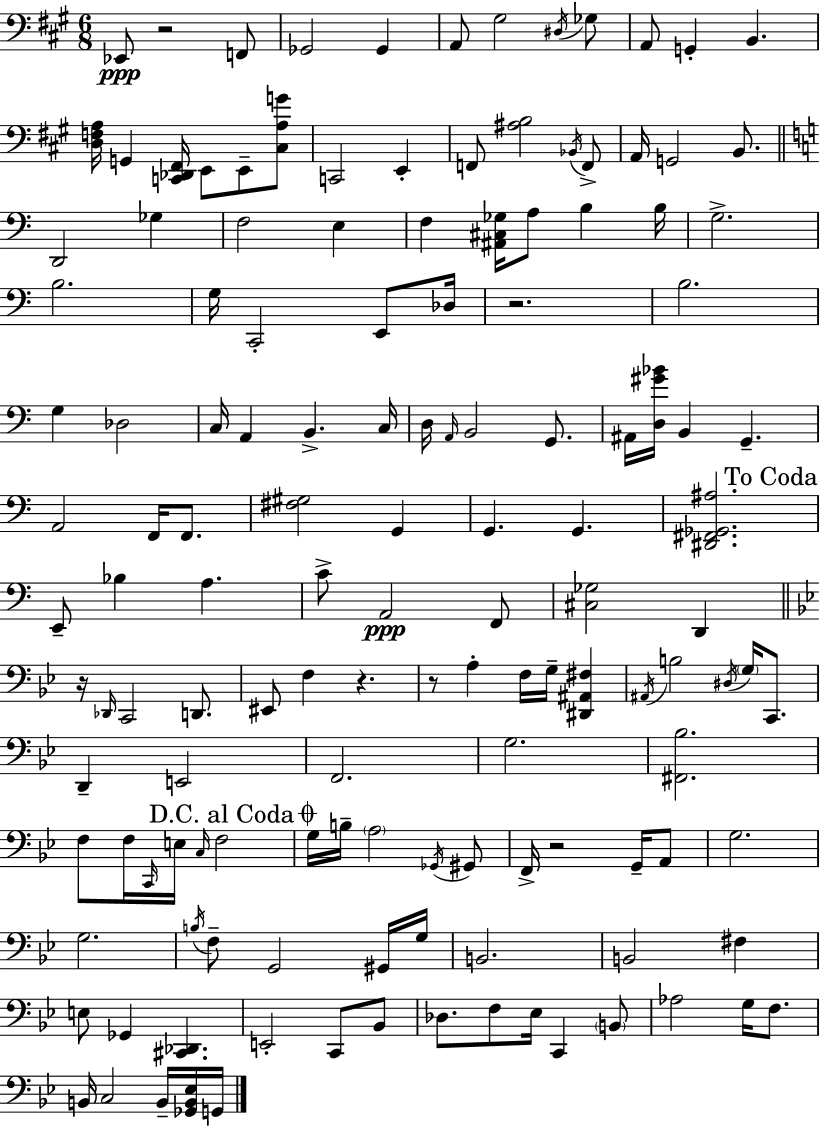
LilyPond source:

{
  \clef bass
  \numericTimeSignature
  \time 6/8
  \key a \major
  ees,8\ppp r2 f,8 | ges,2 ges,4 | a,8 gis2 \acciaccatura { dis16 } ges8 | a,8 g,4-. b,4. | \break <d f a>16 g,4 <c, des, fis,>16 e,8 e,8-- <cis a g'>8 | c,2 e,4-. | f,8 <ais b>2 \acciaccatura { bes,16 } f,8-> | a,16 g,2 b,8. | \break \bar "||" \break \key c \major d,2 ges4 | f2 e4 | f4 <ais, cis ges>16 a8 b4 b16 | g2.-> | \break b2. | g16 c,2-. e,8 des16 | r2. | b2. | \break g4 des2 | c16 a,4 b,4.-> c16 | d16 \grace { a,16 } b,2 g,8. | ais,16 <d gis' bes'>16 b,4 g,4.-- | \break a,2 f,16 f,8. | <fis gis>2 g,4 | g,4. g,4. | <dis, fis, ges, ais>2. | \break \once \override Score.RehearsalMark.break-visibility = #begin-of-line-invisible \once \override Score.RehearsalMark.self-alignment-X = #RIGHT \mark "To Coda" e,8-- bes4 a4. | c'8-> a,2\ppp f,8 | <cis ges>2 d,4 | \bar "||" \break \key bes \major r16 \grace { des,16 } c,2 d,8. | eis,8 f4 r4. | r8 a4-. f16 g16-- <dis, ais, fis>4 | \acciaccatura { ais,16 } b2 \acciaccatura { dis16 } \parenthesize g16 c,8. | \break d,4-- e,2 | f,2. | g2. | <fis, bes>2. | \break f8 f16 \grace { c,16 } e16 \grace { c16 } f2 | \once \override Score.RehearsalMark.break-visibility = #begin-of-line-invisible \once \override Score.RehearsalMark.self-alignment-X = #RIGHT \mark "D.C. al Coda" <>^\markup { \musicglyph "scripts.coda" } g16 b16-- \parenthesize a2 \acciaccatura { ges,16 } gis,8 | f,16-> r2 g,16-- a,8 | g2. | \break g2. | \acciaccatura { b16 } f8-- g,2 gis,16 g16 | b,2. | b,2 fis4 | \break e8 ges,4 <cis, des,>4. | e,2-. c,8 bes,8 | des8. f8 ees16 c,4 \parenthesize b,8 | aes2 g16 f8. | \break b,16 c2 b,16-- <ges, b, ees>16 g,16 | \bar "|."
}